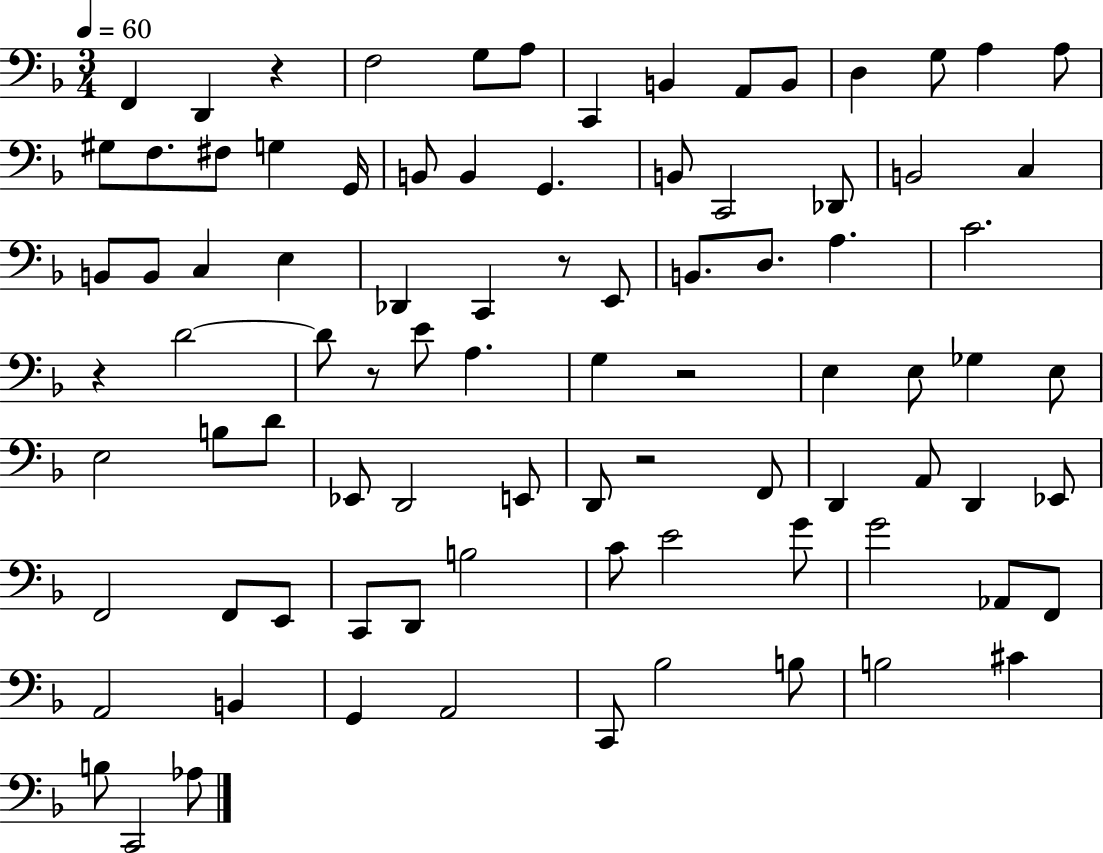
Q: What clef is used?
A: bass